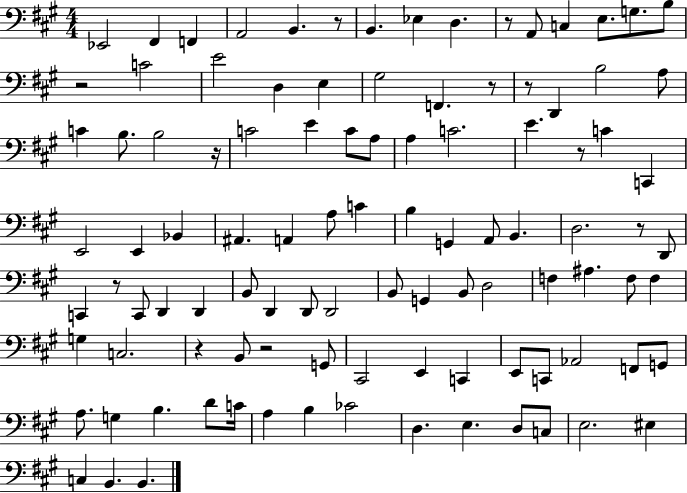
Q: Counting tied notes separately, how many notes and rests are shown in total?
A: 103